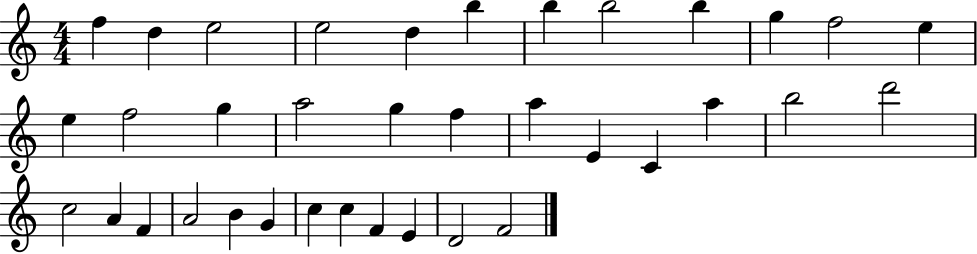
X:1
T:
M:4/4
L:1/8
K:C
f2 d2 e4 | e4 d2 b2 | b2 b4 b2 | g2 f4 e2 |
e2 f4 g2 | a4 g2 f2 | a2 E2 C2 a2 | b4 d'4 |
c4 A2 F2 | A4 B2 G2 | c2 c2 F2 E2 | D4 F4 |]